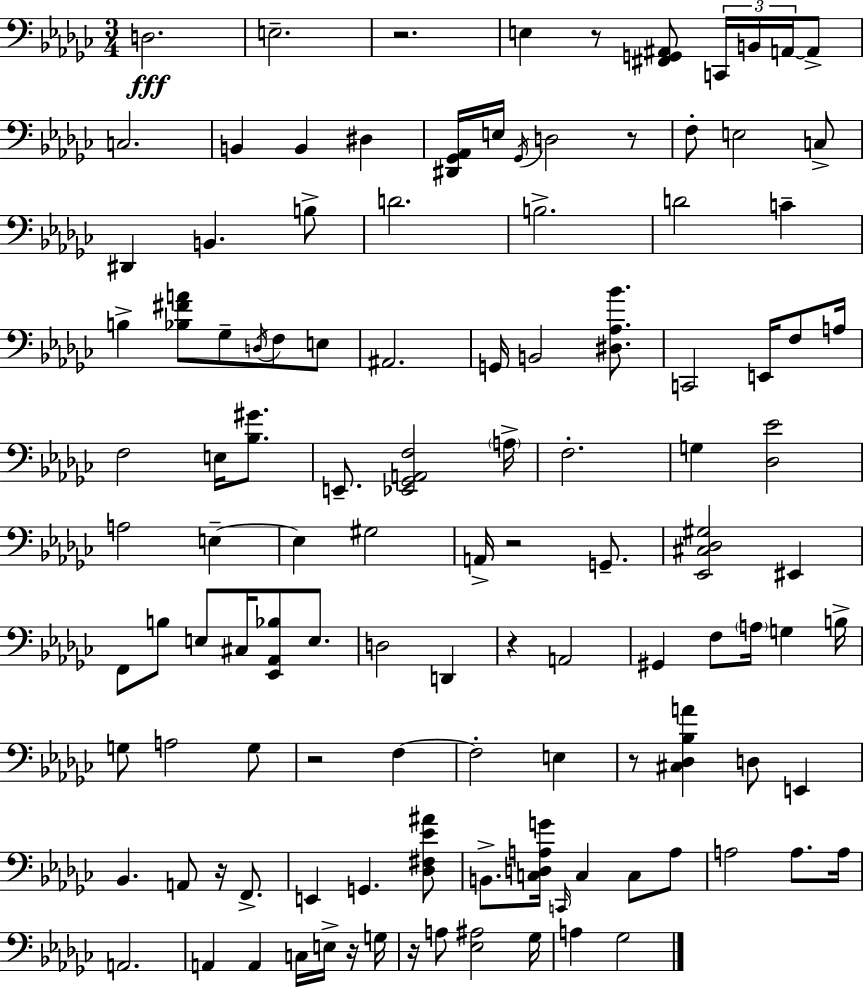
{
  \clef bass
  \numericTimeSignature
  \time 3/4
  \key ees \minor
  d2.\fff | e2.-- | r2. | e4 r8 <fis, g, ais,>8 \tuplet 3/2 { c,16 b,16 a,16~ } a,8-> | \break c2. | b,4 b,4 dis4 | <dis, ges, aes,>16 e16 \acciaccatura { ges,16 } d2 r8 | f8-. e2 c8-> | \break dis,4 b,4. b8-> | d'2. | b2.-> | d'2 c'4-- | \break b4-> <bes fis' a'>8 ges8-- \acciaccatura { d16 } f8 e8 | ais,2. | g,16 b,2 <dis aes bes'>8. | c,2 e,16 f8 a16 | \break f2 e16 <bes gis'>8. | e,8.-- <ees, ges, a, f>2 \parenthesize a16-> | f2.-. | g4 <des ees'>2 | \break a2 e4--~ | e4 gis2 | a,16-> r2 g,8.-- | <ees, cis des gis>2 eis,4 | \break f,8 b8 e8 cis16 <ees, aes, bes>8 e8. | d2 d,4 | r4 a,2 | gis,4 f8 \parenthesize a16 g4 b16-> | \break g8 a2 g8 | r2 f4~ | f2-. e4 | r8 <cis des bes a'>4 d8 e,4 | \break bes,4. a,8 r16 f,8.-> | e,4 g,4. <des fis ees' ais'>8 | b,8.-> <c d a g'>16 \grace { c,16 } c4 c8 a8 | a2 a8. a16 | \break a,2. | a,4 a,4 c16 e16-> r16 g16 | r16 a8 <ees ais>2 ges16 | a4 ges2 | \break \bar "|."
}